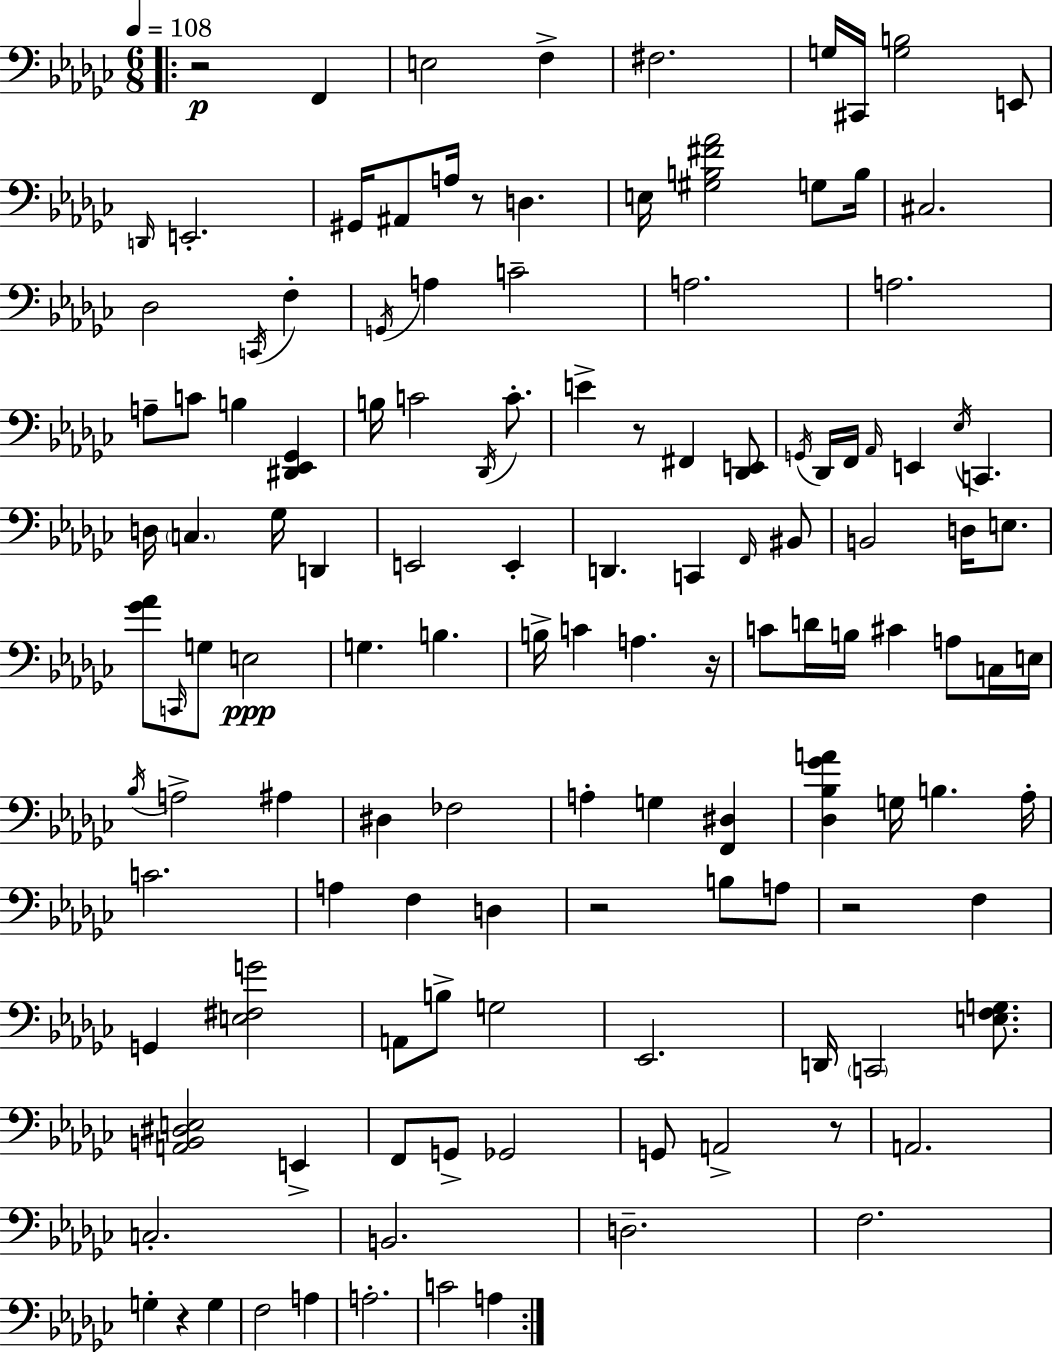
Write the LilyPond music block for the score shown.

{
  \clef bass
  \numericTimeSignature
  \time 6/8
  \key ees \minor
  \tempo 4 = 108
  \repeat volta 2 { \bar ".|:" r2\p f,4 | e2 f4-> | fis2. | g16 cis,16 <g b>2 e,8 | \break \grace { d,16 } e,2.-. | gis,16 ais,8 a16 r8 d4. | e16 <gis b fis' aes'>2 g8 b16 | cis2. | \break des2 \acciaccatura { c,16 } f4-. | \acciaccatura { g,16 } a4 c'2-- | a2. | a2. | \break a8-- c'8 b4 <dis, ees, ges,>4 | b16 c'2 \acciaccatura { des,16 } c'8.-. | e'4-> r8 fis,4 <des, e,>8 | \acciaccatura { g,16 } des,16 f,16 \grace { aes,16 } e,4 \acciaccatura { ees16 } c,4. | \break d16 \parenthesize c4. ges16 d,4 | e,2 e,4-. | d,4. c,4 \grace { f,16 } bis,8 | b,2 d16 e8. | \break <ges' aes'>8 \grace { c,16 } g8 e2\ppp | g4. b4. | b16-> c'4 a4. r16 | c'8 d'16 b16 cis'4 a8 c16 e16 | \break \acciaccatura { bes16 } a2-> ais4 | dis4 fes2 | a4-. g4 <f, dis>4 | <des bes ges' a'>4 g16 b4. aes16-. | \break c'2. | a4 f4 d4 | r2 b8 a8 | r2 f4 | \break g,4 <e fis g'>2 | a,8 b8-> g2 | ees,2. | d,16 \parenthesize c,2 <e f g>8. | \break <a, b, dis e>2 e,4-> | f,8 g,8-> ges,2 | g,8 a,2-> r8 | a,2. | \break c2.-. | b,2. | d2.-- | f2. | \break g4-. r4 g4 | f2 a4 | a2.-. | c'2 a4 | \break }
}